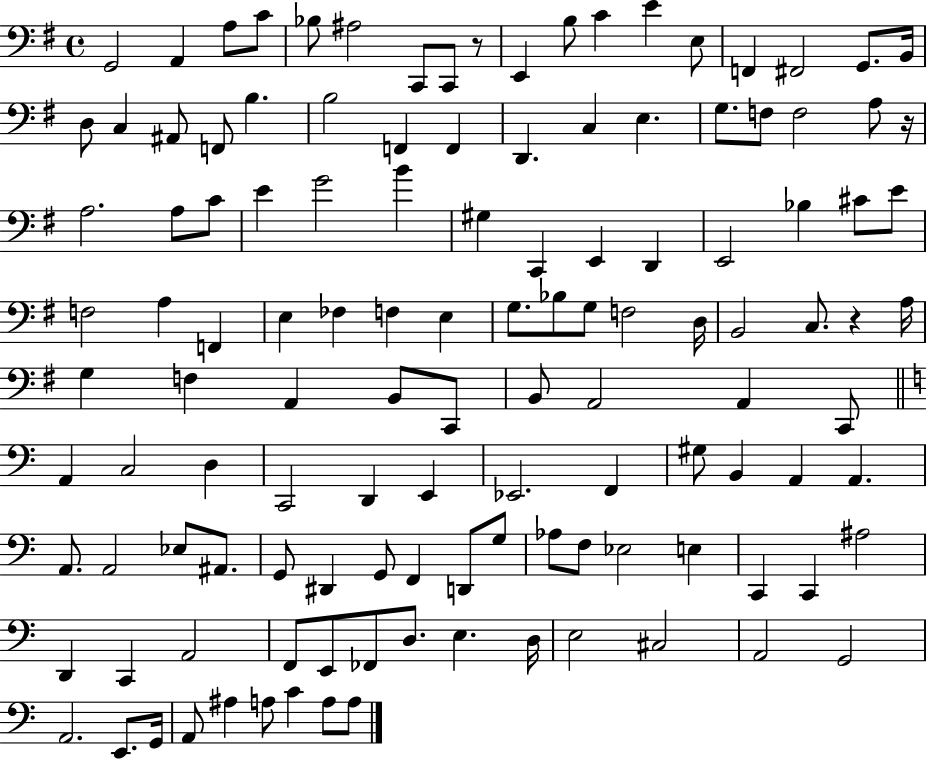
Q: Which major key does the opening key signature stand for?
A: G major